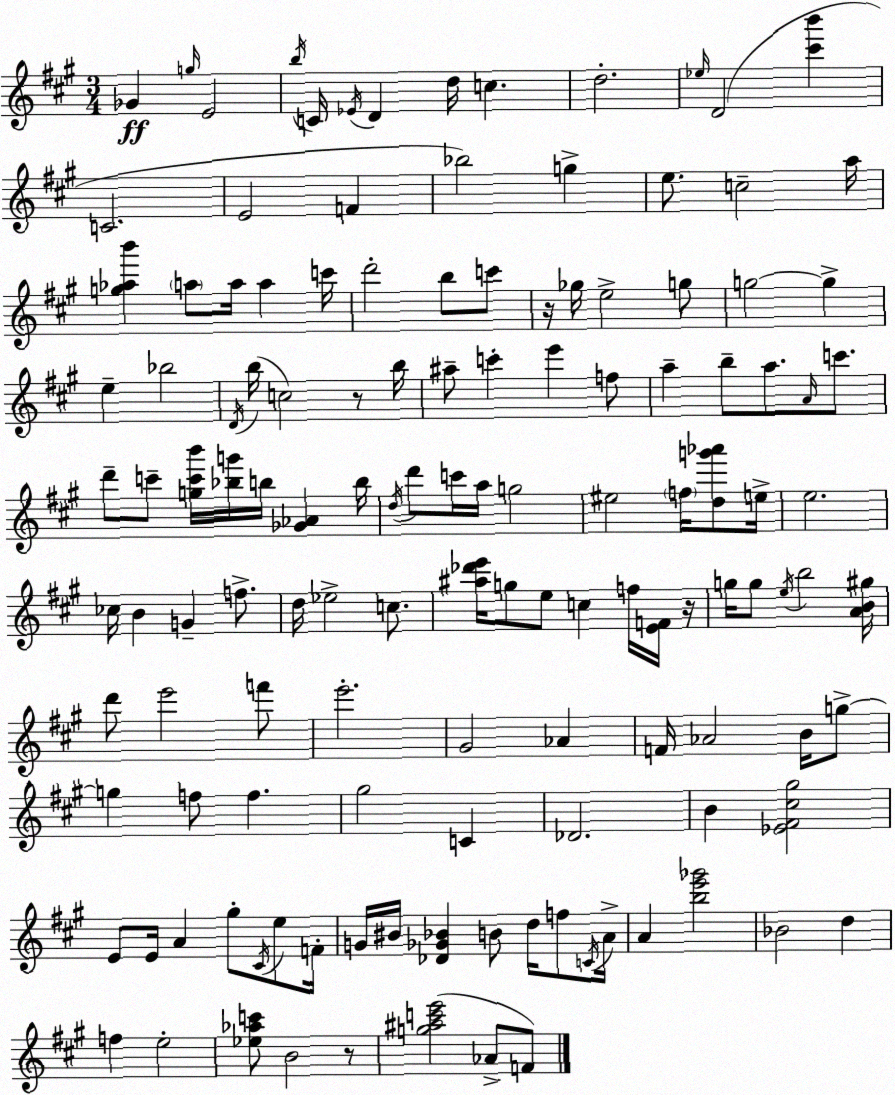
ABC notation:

X:1
T:
M:3/4
L:1/8
K:A
!ff!_G2 {=g/2} E4 | {/b/2} =C/2 {/_E/2} D2 d/2 =c3 | .d6 | {_e/2} (D4 [c'b']2 |
=C6 | E4 =F2 | _b4) !accent!=g2 | e3/2 !tenuto!=c4 a/2 |
[=g_ab']2 =a =a/2 =a2 =c'/2 | .d'4 b =c' | z/2 _g/2 !accent!e4 =g | =g4- !accent!=g2 |
!tenuto!e2 _b4 | {/D/2} (b/2 =c4) z b/2 | !tenuto!^a .=c'2 e'2 =f | !tenuto!a2 !tenuto!b a3/2 {A/2} =c'3/2 |
!tenuto!d' !tenuto!=c' [=g=c'b']/2 [_b=g']/2 =b/2 [_G_A]2 =b/2 | {/d/2} d' =c'/2 a/2 =g4 | ^e4 =f/2 [d=g'_a'] !accent!=e/2 | e6 |
_c/2 B2 !tenuto!=G2 !accent!=f3/2 | d/2 !accent!_e4 =c3/2 | [^a_d'e']/2 =g e =c2 =f/2 [E=F]/2 z/2 | =g/2 =g {/e/2} b4 [AB^g]/2 |
d' e'4 =f' | .e'6 | G4 _A2 | =F/2 _A4 B/2 !accent!=g- |
=g2 =f =f3 | g4 =C2 | _D6 | B2 [_EFcg]4 |
E E/2 A2 .g {/C/2} e .=F/2 | =G/2 ^B/2 [_D_G_B]2 =B =d/2 =f {/=C/2} !accent!A/2 | A2 [be'_g']4 | _B4 d2 |
=f2 .e4 | [_e_a=c'] B4 z | ([=g^a=c'e']4 !accent!_A =F) |]